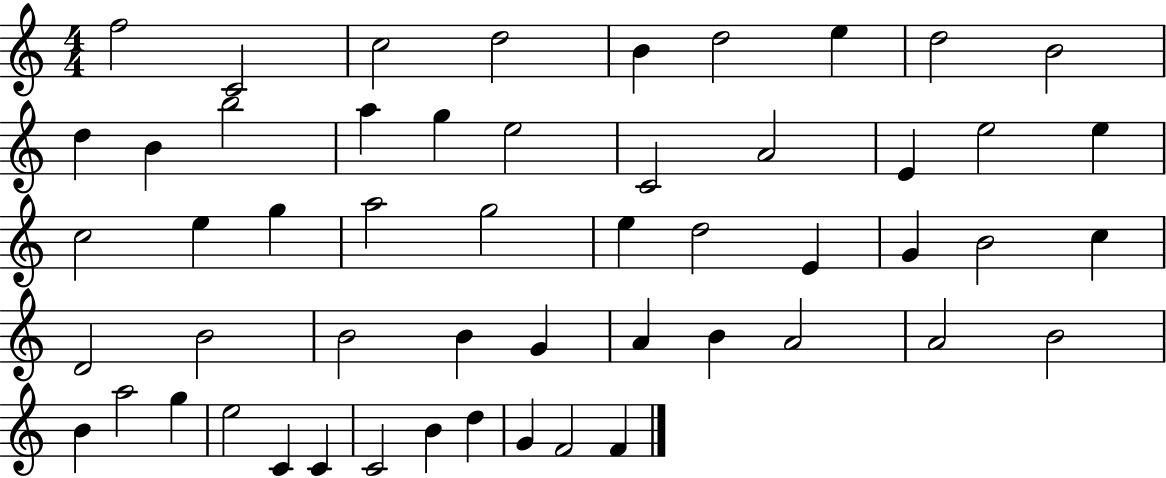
{
  \clef treble
  \numericTimeSignature
  \time 4/4
  \key c \major
  f''2 c'2 | c''2 d''2 | b'4 d''2 e''4 | d''2 b'2 | \break d''4 b'4 b''2 | a''4 g''4 e''2 | c'2 a'2 | e'4 e''2 e''4 | \break c''2 e''4 g''4 | a''2 g''2 | e''4 d''2 e'4 | g'4 b'2 c''4 | \break d'2 b'2 | b'2 b'4 g'4 | a'4 b'4 a'2 | a'2 b'2 | \break b'4 a''2 g''4 | e''2 c'4 c'4 | c'2 b'4 d''4 | g'4 f'2 f'4 | \break \bar "|."
}